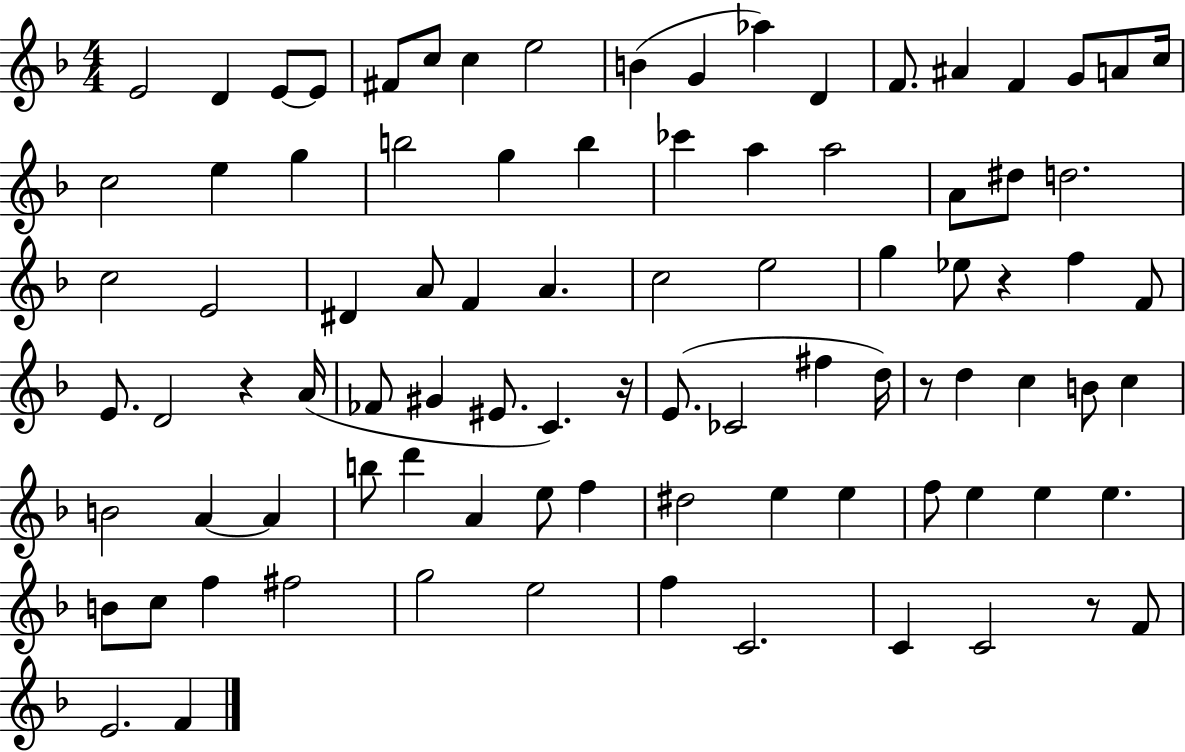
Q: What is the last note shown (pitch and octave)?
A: F4